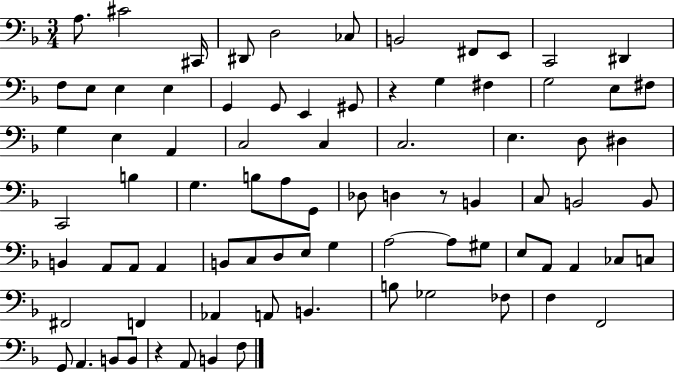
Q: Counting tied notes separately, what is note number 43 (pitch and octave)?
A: C3